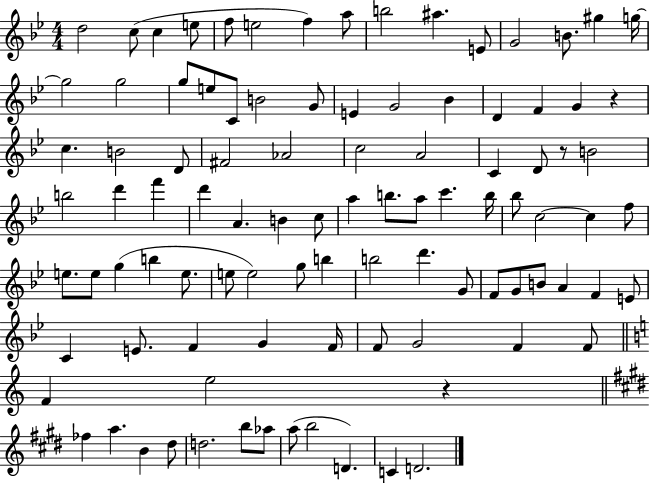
X:1
T:
M:4/4
L:1/8
K:Bb
d4 (c c2 =e | f =e4 f2) a | =b4 ^a3 =E | G4 =B3/2 ^g2 =g/2- |
g4 g4 | g =e C =B4 G | =E2 G4 B2 | D2 F2 G2 z2 |
c3 =B4 D | ^F4 _A4 | c4 A4 | C2 D z =B4 |
=b4 d'2 f'2 | d'2 A3 =B2 c | a2 =b3/2 a c'3 =b/2 | b c4- c2 f |
=e3/2 =e (g2 =b2 =e3/2 | =e =e4) g =b2 | =b4 d'3 G | F G =B A2 F2 =E |
C2 =E3/2 F2 G2 F/2 | F G4 F2 F ||
K:Am
F2 e4 z2 ||
K:E
_f2 a3 B2 d | =d6 b _a | (a b4 =D3) | =C2 =D6 |]